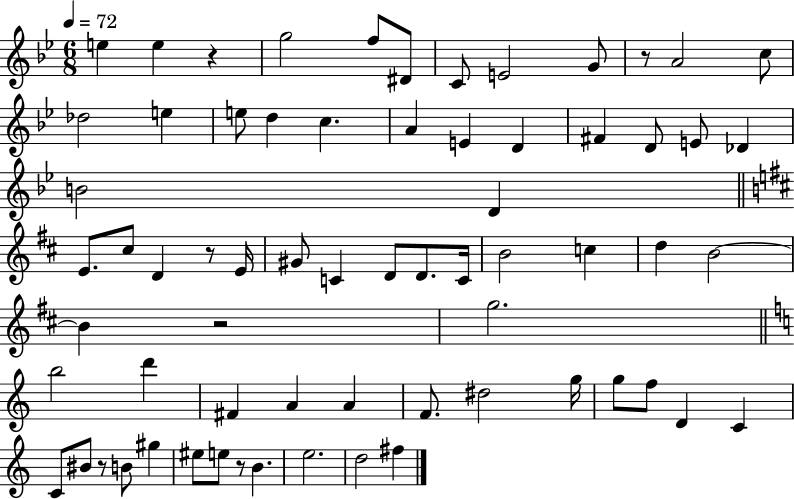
{
  \clef treble
  \numericTimeSignature
  \time 6/8
  \key bes \major
  \tempo 4 = 72
  e''4 e''4 r4 | g''2 f''8 dis'8 | c'8 e'2 g'8 | r8 a'2 c''8 | \break des''2 e''4 | e''8 d''4 c''4. | a'4 e'4 d'4 | fis'4 d'8 e'8 des'4 | \break b'2 d'4 | \bar "||" \break \key d \major e'8. cis''8 d'4 r8 e'16 | gis'8 c'4 d'8 d'8. c'16 | b'2 c''4 | d''4 b'2~ | \break b'4 r2 | g''2. | \bar "||" \break \key a \minor b''2 d'''4 | fis'4 a'4 a'4 | f'8. dis''2 g''16 | g''8 f''8 d'4 c'4 | \break c'8 bis'8 r8 b'8 gis''4 | eis''8 e''8 r8 b'4. | e''2. | d''2 fis''4 | \break \bar "|."
}